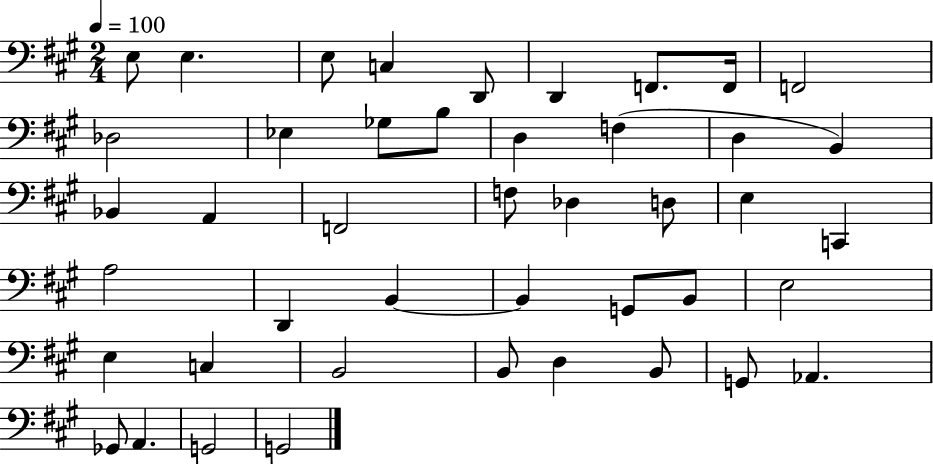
{
  \clef bass
  \numericTimeSignature
  \time 2/4
  \key a \major
  \tempo 4 = 100
  e8 e4. | e8 c4 d,8 | d,4 f,8. f,16 | f,2 | \break des2 | ees4 ges8 b8 | d4 f4( | d4 b,4) | \break bes,4 a,4 | f,2 | f8 des4 d8 | e4 c,4 | \break a2 | d,4 b,4~ | b,4 g,8 b,8 | e2 | \break e4 c4 | b,2 | b,8 d4 b,8 | g,8 aes,4. | \break ges,8 a,4. | g,2 | g,2 | \bar "|."
}